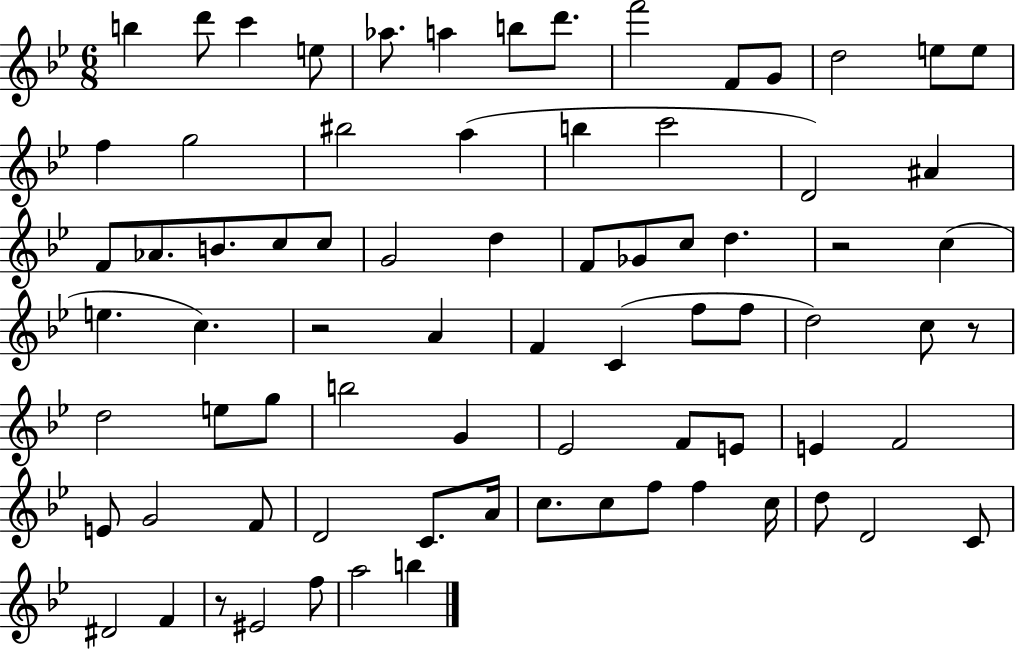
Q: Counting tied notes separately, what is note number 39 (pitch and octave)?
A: C4